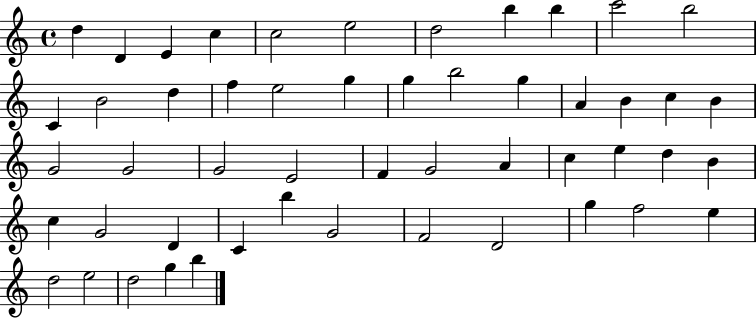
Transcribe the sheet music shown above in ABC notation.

X:1
T:
M:C
L:1/8
K:C
d2 D2 E2 c2 | c4 e4 | d4 b2 b2 | c'4 b4 |
C2 B4 d2 | f2 e4 g2 | g2 b4 g2 | A2 B2 c2 B2 |
G4 G4 | G4 E4 | F2 G4 A2 | c2 e2 d2 B2 |
c2 G4 D2 | C2 b2 G4 | F4 D4 | g2 f4 e2 |
d4 e4 | d4 g2 b2 |]